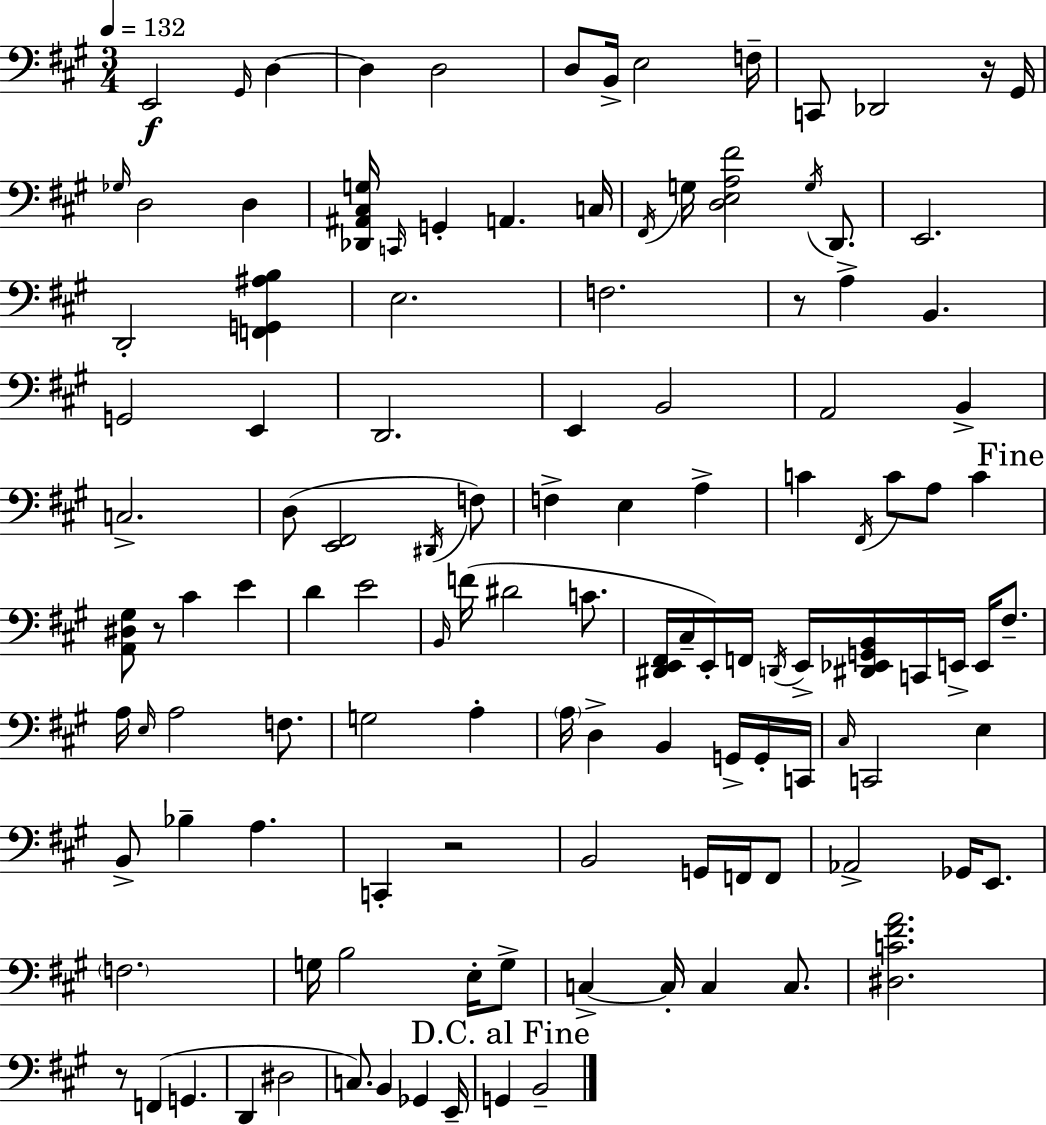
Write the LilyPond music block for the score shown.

{
  \clef bass
  \numericTimeSignature
  \time 3/4
  \key a \major
  \tempo 4 = 132
  e,2\f \grace { gis,16 } d4~ | d4 d2 | d8 b,16-> e2 f16-- | c,8 des,2 r16 gis,16 | \break \grace { ges16 } d2 d4 | <des, ais, cis g>16 \grace { c,16 } g,4-. a,4. c16 | \acciaccatura { fis,16 } g16 <d e a fis'>2 \acciaccatura { g16 } d,8. | e,2. | \break d,2-. <f, g, ais b>4 | e2. | f2. | r8 a4-> b,4. | \break g,2 e,4 | d,2. | e,4 b,2 | a,2 b,4-> | \break c2.-> | d8( <e, fis,>2 \acciaccatura { dis,16 }) f8 | f4-> e4 a4-> | c'4 \acciaccatura { fis,16 } c'8 a8 c'4 | \break \once \override Score.RehearsalMark.break-visibility = #begin-of-line-invisible \once \override Score.RehearsalMark.self-alignment-X = #RIGHT \mark "Fine" <a, dis gis>8 r8 cis'4 e'4 | d'4 e'2 | \grace { b,16 } f'16( dis'2 c'8. | <dis, e, fis,>16 cis16-- e,16-.) f,16 \acciaccatura { d,16 } e,16-> <dis, ees, g, b,>16 c,16 e,16-> e,16 fis8.-- | \break a16 \grace { e16 } a2 f8. | g2 a4-. | \parenthesize a16 d4-> b,4 g,16-> g,16-. c,16 | \grace { cis16 } c,2 e4 | \break b,8-> bes4-- a4. | c,4-. r2 | b,2 g,16 f,16 f,8 | aes,2-> ges,16 e,8. | \break \parenthesize f2. | g16 b2 e16-. g8-> | c4->~ c16-. c4 c8. | <dis c' fis' a'>2. | \break r8 f,4( g,4. | d,4 dis2 | c8.) b,4 ges,4 e,16-- | g,4 b,2-- | \break \once \override Score.RehearsalMark.break-visibility = #begin-of-line-invisible \once \override Score.RehearsalMark.self-alignment-X = #RIGHT \mark "D.C. al Fine" \bar "|."
}